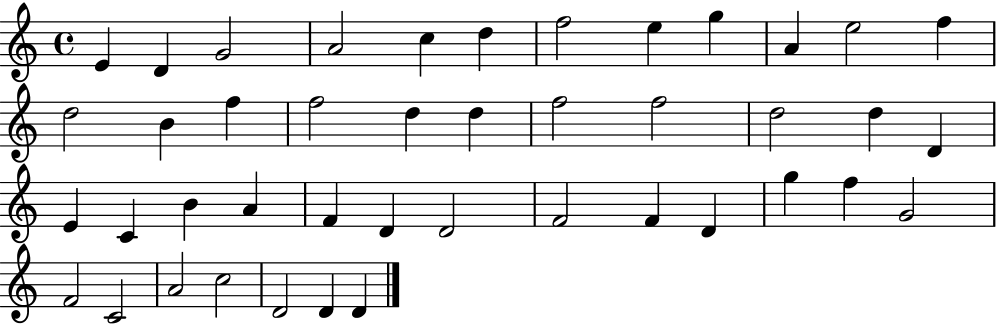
{
  \clef treble
  \time 4/4
  \defaultTimeSignature
  \key c \major
  e'4 d'4 g'2 | a'2 c''4 d''4 | f''2 e''4 g''4 | a'4 e''2 f''4 | \break d''2 b'4 f''4 | f''2 d''4 d''4 | f''2 f''2 | d''2 d''4 d'4 | \break e'4 c'4 b'4 a'4 | f'4 d'4 d'2 | f'2 f'4 d'4 | g''4 f''4 g'2 | \break f'2 c'2 | a'2 c''2 | d'2 d'4 d'4 | \bar "|."
}